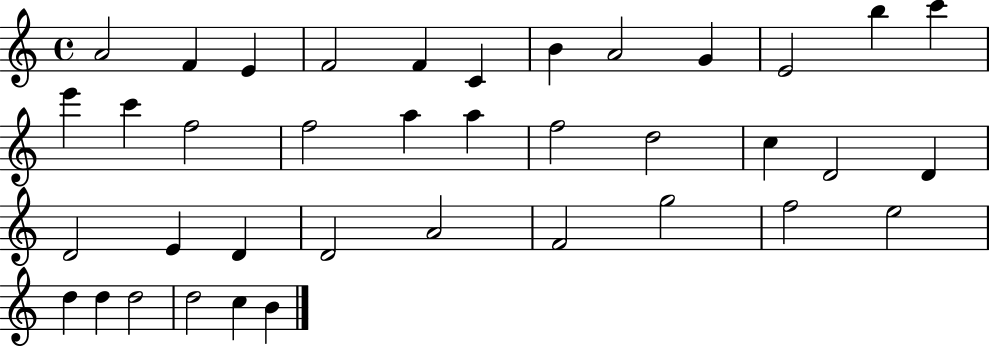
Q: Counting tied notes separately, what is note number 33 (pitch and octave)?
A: D5